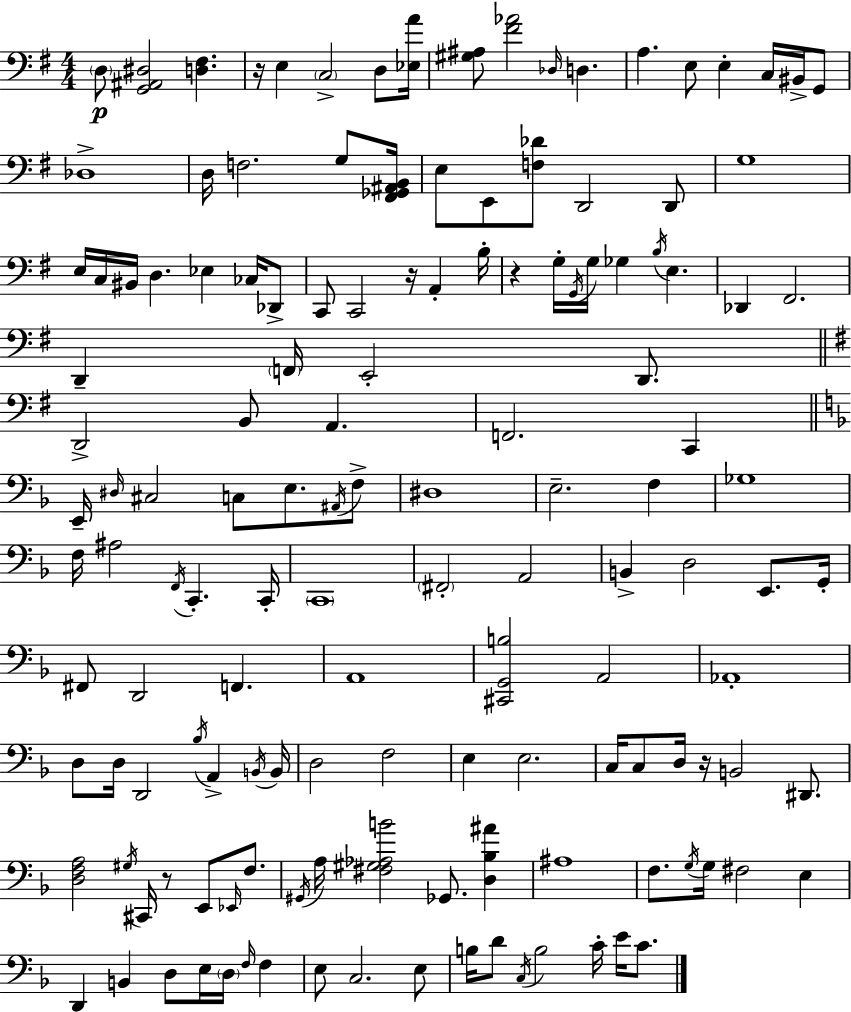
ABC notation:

X:1
T:
M:4/4
L:1/8
K:G clef=bass
!p!D, [G,,^A,,^D,]4 [=D,F,]3 | z/2 E,2 !accent!C,4 D, [_E,A]/2 | [^G,^A,] [F_A]4 {_D,/2} =D,3 | A,3 E, .E,2 C,/2 !accent!^B,,/2 G,, |
!accent!_D,8 | D,/2 =F,6 G, [^F,,_G,,^A,,B,,]/2 | E, E,, [=F,_D] =D,,4 =D,, | G,8 |
E,/2 C,/2 ^B,,/2 D,3 _E,2 _C,/2 !accent!_D,, | C,, C,,4 z/2 .A,,2 .B,/2 | z2 .G,/2 {/G,,/2} G,/2 _G,2 {/B,/2} E,3 | _D,,2 F,,6 |
!tenuto!D,,2 =F,,/2 .E,,4 D,,3/2 ||
K:G clef=bass
!accent!D,,4 B,, A,,3 | =F,,6 C,,2 ||
K:Dm clef=bass
!tenuto!E,,/2 {^D,/2} ^C,4 =C, E,3/2 {/^A,,/2} !accent!F, | ^D,8 | !tenuto!E,6 F,2 | _G,8 |
F,/2 ^A,4 {/F,,/2} .C,,3 .C,,/2 | C,,8 | .^F,,4 A,,4 | !accent!=B,,2 D,4 E,,3/2 .G,,/2 |
^F,, D,,4 =F,,3 | A,,8 | [^C,,G,,=B,]4 A,,4 | ._A,,8 |
D, D,/2 D,,4 {/B,/2} !accent!A,,2 {/=B,,/2} =B,,/2 | D,4 F,4 | E,2 E,6 | C,/2 C, D,/2 z/2 =B,,4 ^D,,3/2 |
[D,F,A,]4 {/^G,/2} ^C,,/2 z E,, {_E,,/2} F,3/2 | {/^G,,/2} A,/2 [^F,^G,_A,=B]4 _G,,3/2 [D,_B,^A]2 | ^A,8 | F,3/2 {/G,/2} G,/2 ^F,4 E,2 |
D,,2 =B,,2 D, E,/2 D,/2 {F,/2} F,2 | E, C,6 E, | =B,/2 D {/C,/2} =B,4 .C/2 E/2 C3/2 |]